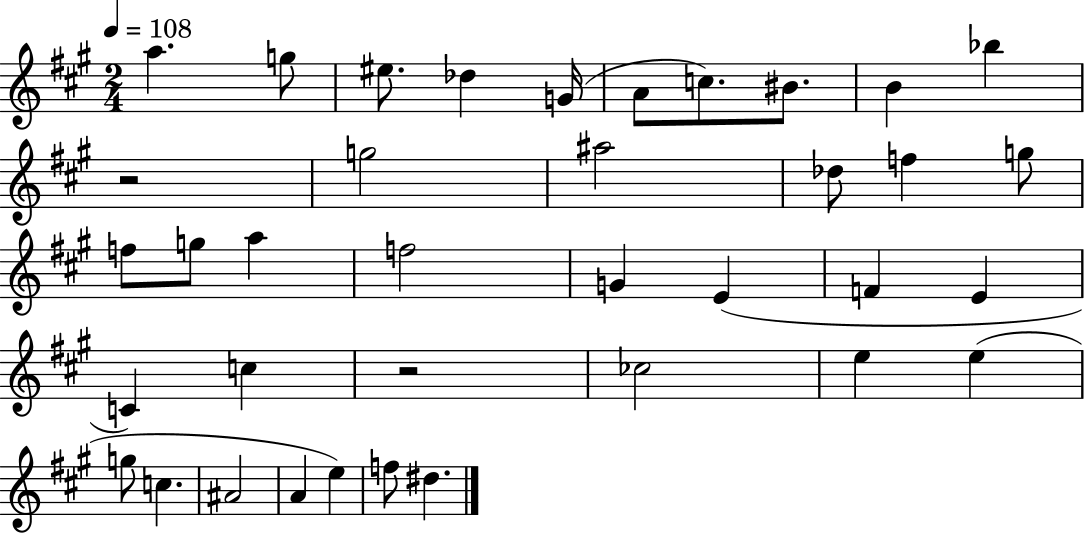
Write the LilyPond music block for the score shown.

{
  \clef treble
  \numericTimeSignature
  \time 2/4
  \key a \major
  \tempo 4 = 108
  a''4. g''8 | eis''8. des''4 g'16( | a'8 c''8.) bis'8. | b'4 bes''4 | \break r2 | g''2 | ais''2 | des''8 f''4 g''8 | \break f''8 g''8 a''4 | f''2 | g'4 e'4( | f'4 e'4 | \break c'4) c''4 | r2 | ces''2 | e''4 e''4( | \break g''8 c''4. | ais'2 | a'4 e''4) | f''8 dis''4. | \break \bar "|."
}